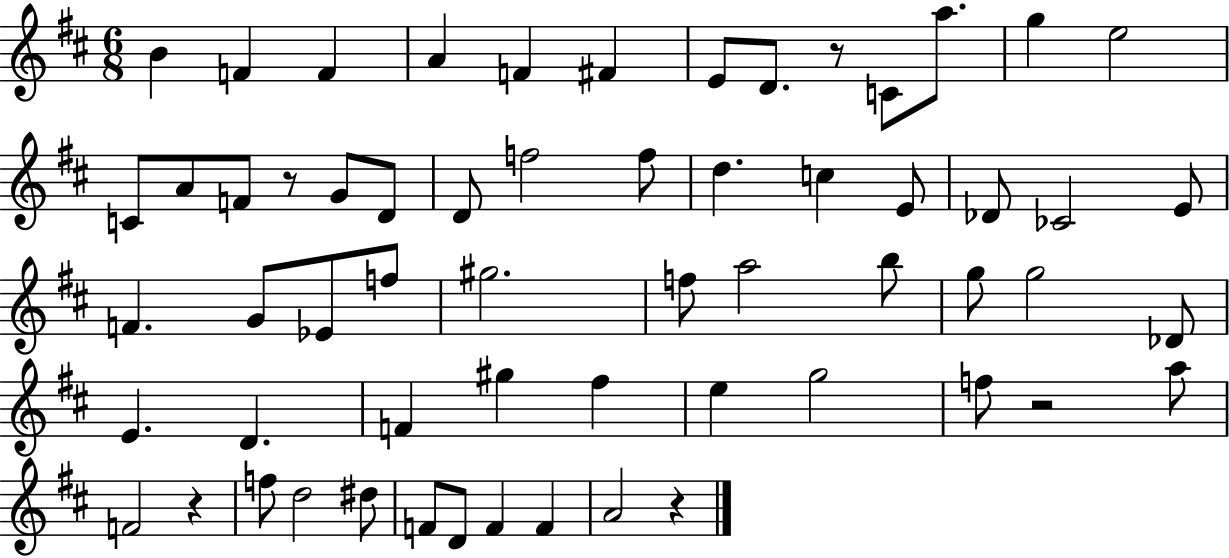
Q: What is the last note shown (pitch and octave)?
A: A4